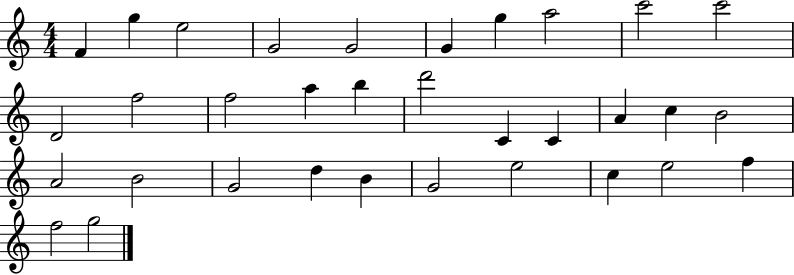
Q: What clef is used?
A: treble